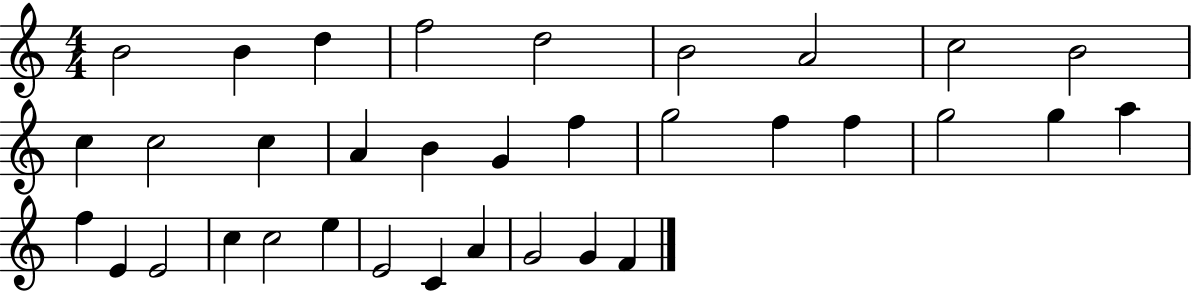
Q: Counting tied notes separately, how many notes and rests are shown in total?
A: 34